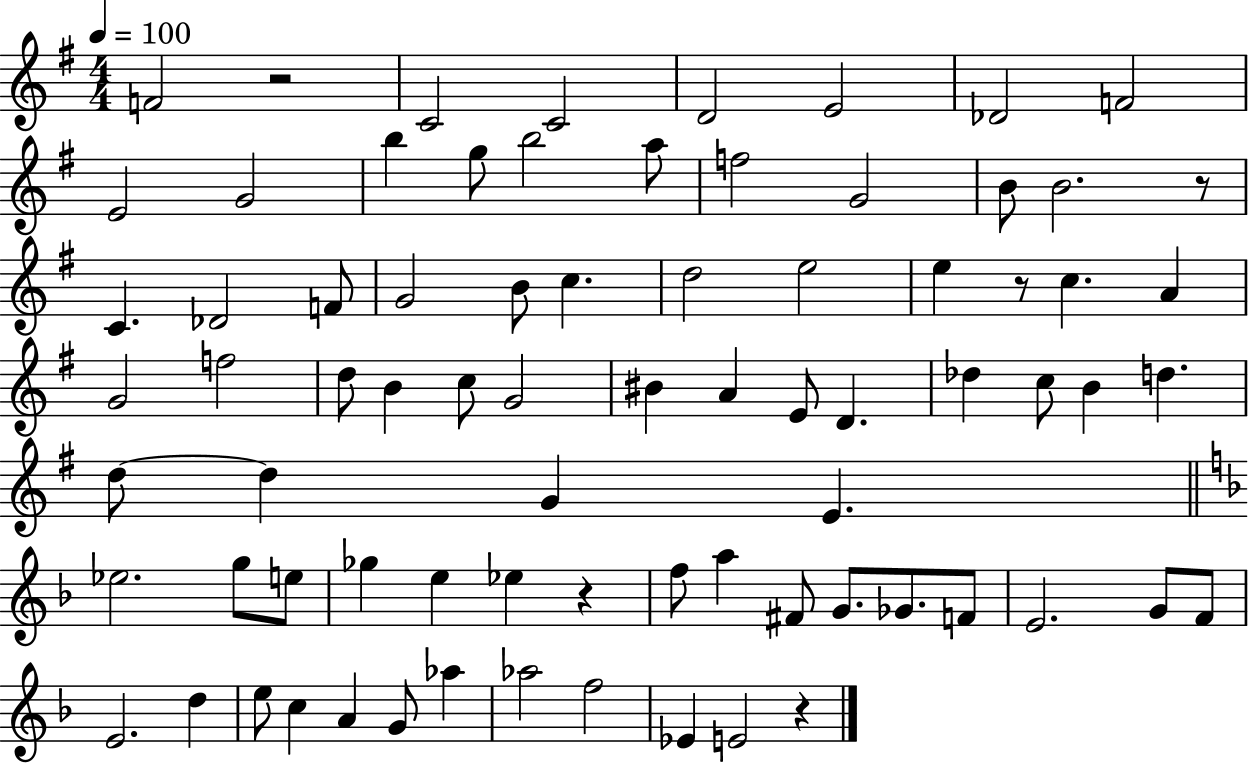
X:1
T:
M:4/4
L:1/8
Q:1/4=100
K:G
=F4 z4 | C4 C4 | D4 E4 | _D4 =F4 |
E4 G4 | b2 g b4 a | =f4 G4 | B B6 z |
C3 _D4 =F | G4 B c3 | d4 e4 | e2 z c3 A2 |
G4 =f4 | d B2 c G4 | ^B2 A2 E D3 | _d2 c B2 =d3 |
d- d2 G2 E3 ||
K:F
_e6 g =e | _g2 e2 _e2 z2 | f a2 ^F G3/2 _G3/2 =F | E6 G F |
E6 d2 | e c2 A2 G _a2 | _a4 f4 | _E2 =E4 z2 |]